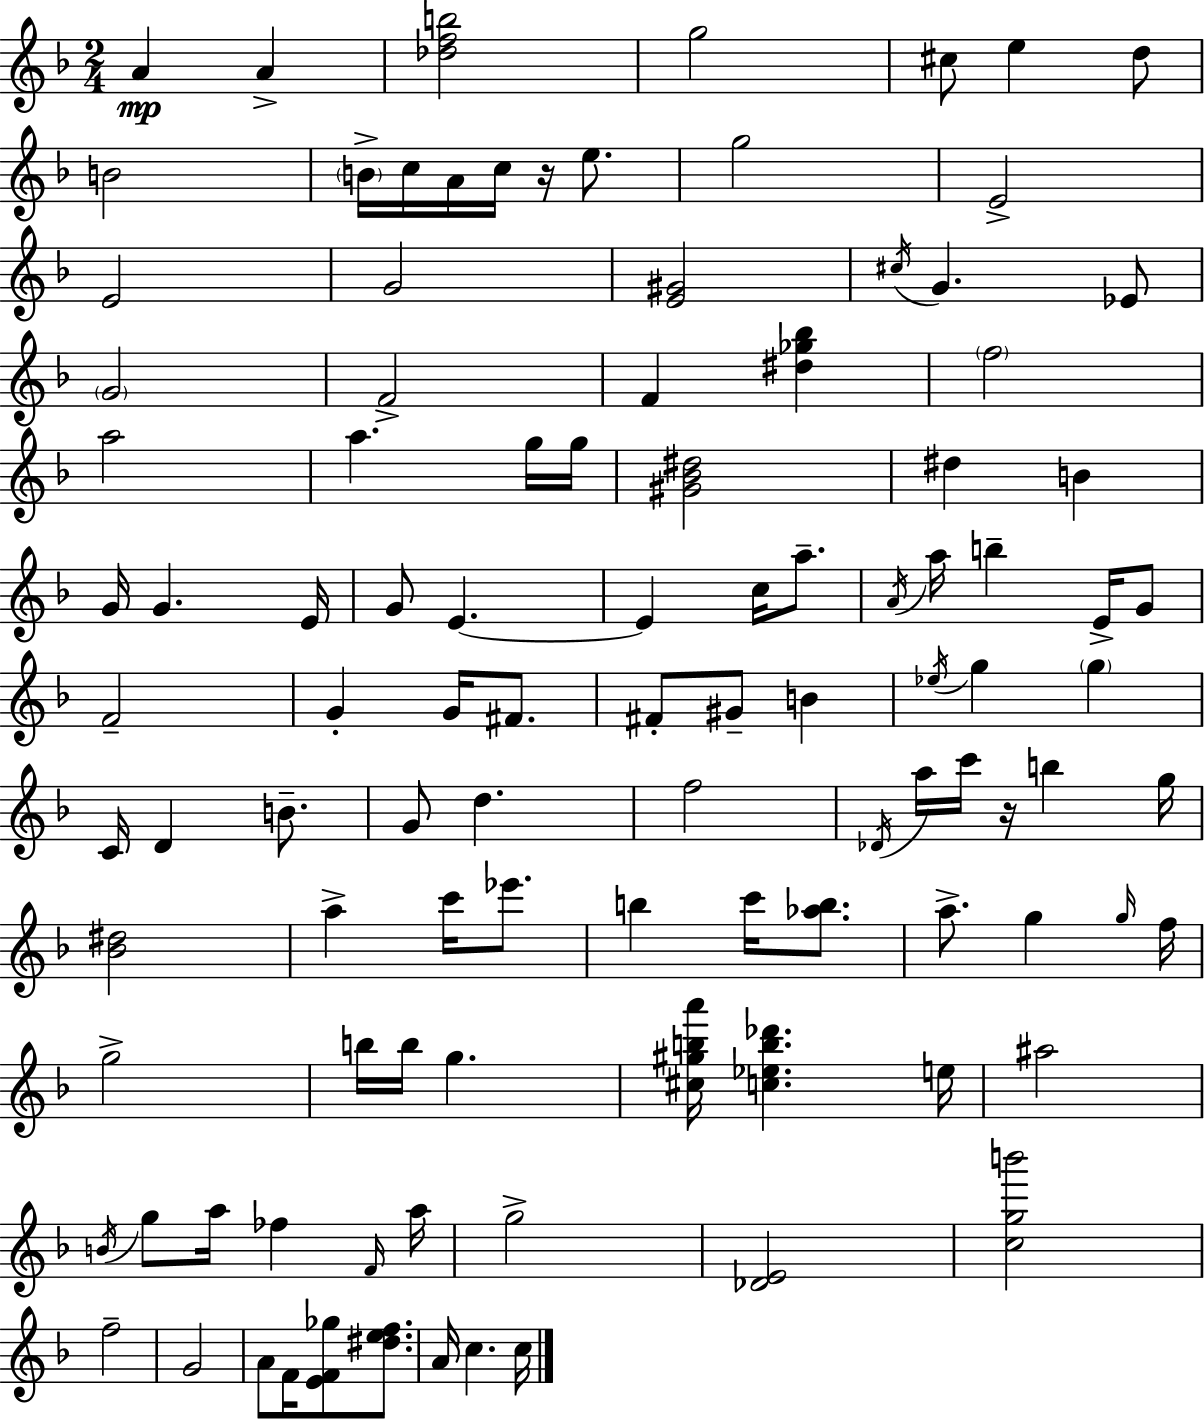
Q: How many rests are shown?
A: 2